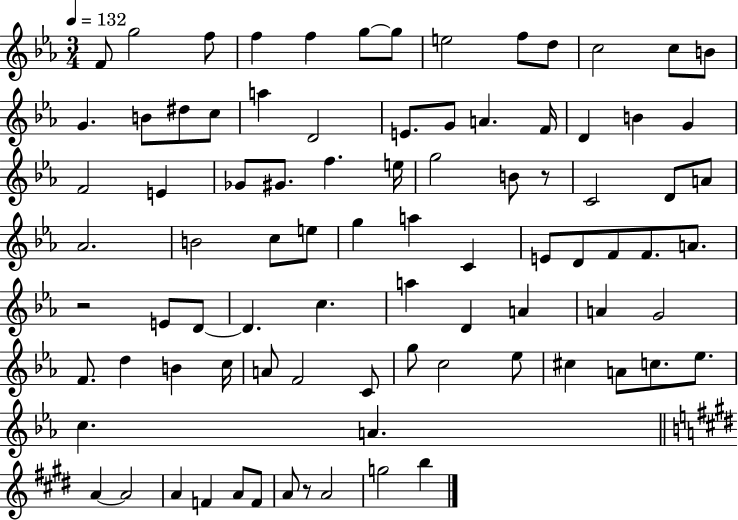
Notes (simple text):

F4/e G5/h F5/e F5/q F5/q G5/e G5/e E5/h F5/e D5/e C5/h C5/e B4/e G4/q. B4/e D#5/e C5/e A5/q D4/h E4/e. G4/e A4/q. F4/s D4/q B4/q G4/q F4/h E4/q Gb4/e G#4/e. F5/q. E5/s G5/h B4/e R/e C4/h D4/e A4/e Ab4/h. B4/h C5/e E5/e G5/q A5/q C4/q E4/e D4/e F4/e F4/e. A4/e. R/h E4/e D4/e D4/q. C5/q. A5/q D4/q A4/q A4/q G4/h F4/e. D5/q B4/q C5/s A4/e F4/h C4/e G5/e C5/h Eb5/e C#5/q A4/e C5/e. Eb5/e. C5/q. A4/q. A4/q A4/h A4/q F4/q A4/e F4/e A4/e R/e A4/h G5/h B5/q